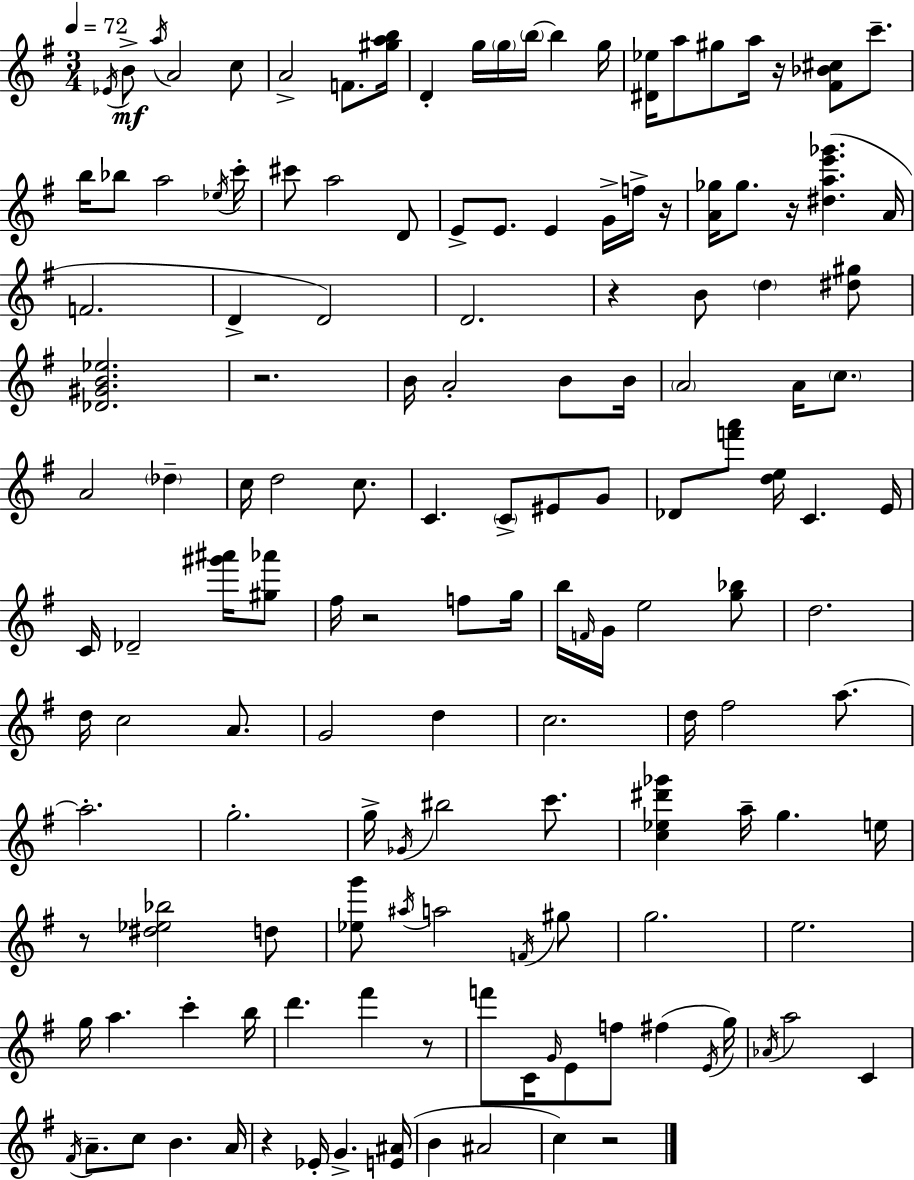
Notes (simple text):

{Eb4/s} B4/e {A5/s} A4/h C5/e A4/h F4/e. [G#5,A5,B5]/s D4/q G5/s G5/s B5/s B5/q G5/s [D#4,Eb5]/s A5/e G#5/e A5/s R/s [F#4,Bb4,C#5]/e C6/e. B5/s Bb5/e A5/h {Eb5/s} C6/s C#6/e A5/h D4/e E4/e E4/e. E4/q G4/s F5/s R/s [A4,Gb5]/s Gb5/e. R/s [D#5,A5,E6,Gb6]/q. A4/s F4/h. D4/q D4/h D4/h. R/q B4/e D5/q [D#5,G#5]/e [Db4,G#4,B4,Eb5]/h. R/h. B4/s A4/h B4/e B4/s A4/h A4/s C5/e. A4/h Db5/q C5/s D5/h C5/e. C4/q. C4/e E#4/e G4/e Db4/e [F6,A6]/e [D5,E5]/s C4/q. E4/s C4/s Db4/h [G#6,A#6]/s [G#5,Ab6]/e F#5/s R/h F5/e G5/s B5/s {F4/s} G4/s E5/h [G5,Bb5]/e D5/h. D5/s C5/h A4/e. G4/h D5/q C5/h. D5/s F#5/h A5/e. A5/h. G5/h. G5/s {Gb4/s} B#5/h C6/e. [C5,Eb5,D#6,Gb6]/q A5/s G5/q. E5/s R/e [D#5,Eb5,Bb5]/h D5/e [Eb5,G6]/e {A#5/s} A5/h {F4/s} G#5/e G5/h. E5/h. G5/s A5/q. C6/q B5/s D6/q. F#6/q R/e F6/e C4/s {G4/s} E4/e F5/e F#5/q {E4/s} G5/s {Ab4/s} A5/h C4/q {F#4/s} A4/e. C5/e B4/q. A4/s R/q Eb4/s G4/q. [E4,A#4]/s B4/q A#4/h C5/q R/h